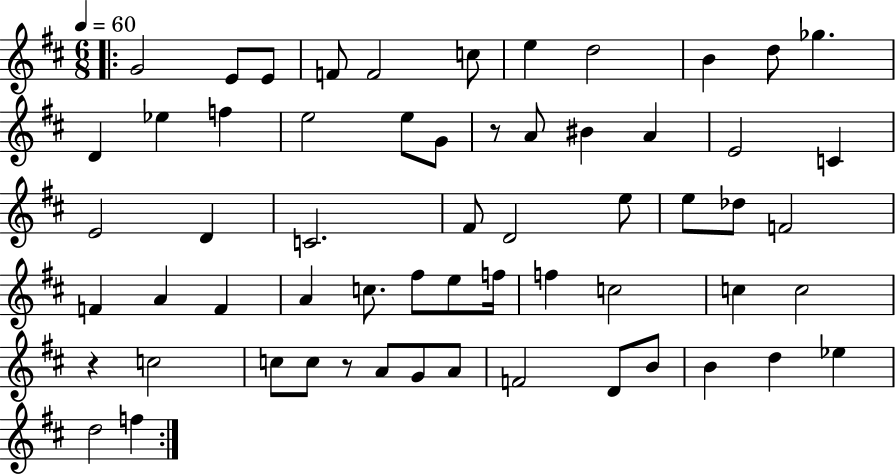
X:1
T:
M:6/8
L:1/8
Q:1/4=60
K:D
|: G4 E E | =F =F4 =c | e2 d4 | B2 d _g3 |
D2 _e2 =f2 | e4 e G | z A ^B2 A2 | E4 =C2 |
E4 D2 | =C6 | F D4 e | e _d =F4 |
=F2 A2 =F2 | A2 =c3/2 f e =f/2 | =f2 =c4 | =c2 =c4 |
z2 =c4 | =c =c z A G A | =F4 D B | B2 d2 _e2 |
d4 =f2 :|